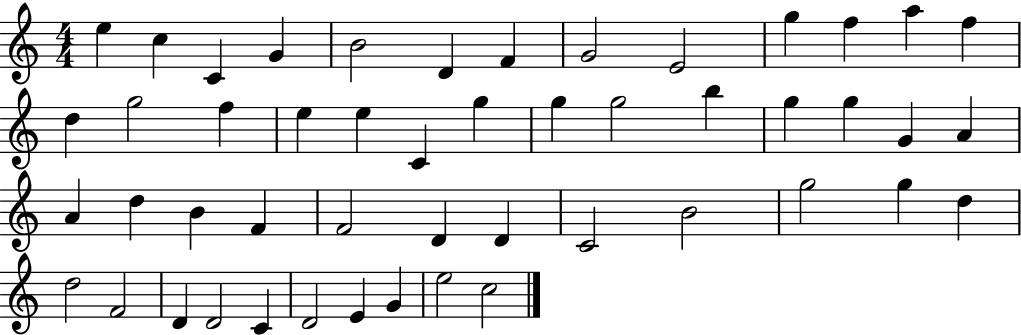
E5/q C5/q C4/q G4/q B4/h D4/q F4/q G4/h E4/h G5/q F5/q A5/q F5/q D5/q G5/h F5/q E5/q E5/q C4/q G5/q G5/q G5/h B5/q G5/q G5/q G4/q A4/q A4/q D5/q B4/q F4/q F4/h D4/q D4/q C4/h B4/h G5/h G5/q D5/q D5/h F4/h D4/q D4/h C4/q D4/h E4/q G4/q E5/h C5/h